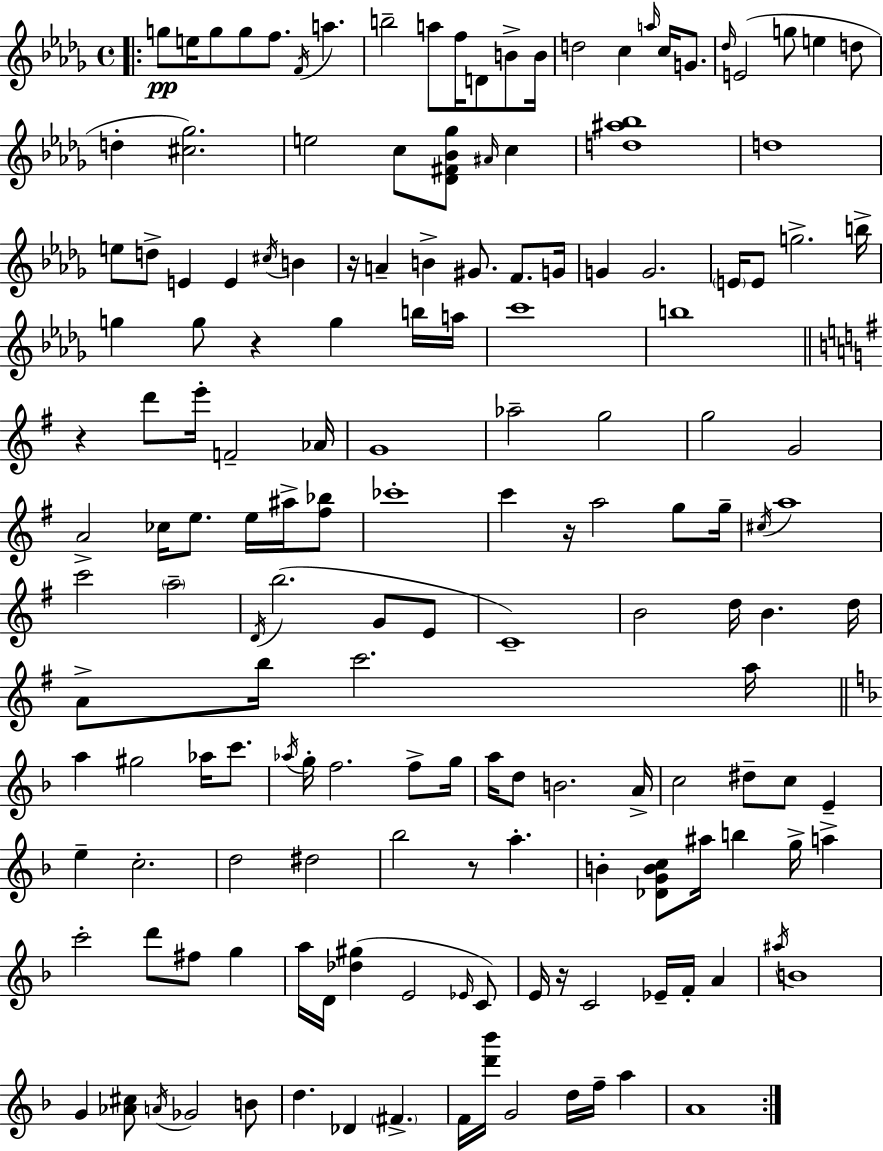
{
  \clef treble
  \time 4/4
  \defaultTimeSignature
  \key bes \minor
  \repeat volta 2 { \bar ".|:" g''8\pp e''16 g''8 g''8 f''8. \acciaccatura { f'16 } a''4. | b''2-- a''8 f''16 d'8 b'8-> b'16 | d''2 c''4 \grace { a''16 } c''16 g'8. | \grace { des''16 } e'2( g''8 e''4 d''8 | \break d''4-. <cis'' ges''>2.) | e''2 c''8 <des' fis' bes' ges''>8 \grace { ais'16 } c''4 | <d'' ais'' bes''>1 | d''1 | \break e''8 d''8-> e'4 e'4 \acciaccatura { cis''16 } b'4 | r16 a'4-- b'4-> gis'8. f'8. g'16 | g'4 g'2. | \parenthesize e'16 e'8 g''2.-> b''16-> | \break g''4 g''8 r4 g''4 b''16 a''16 | c'''1 | b''1 | \bar "||" \break \key g \major r4 d'''8 e'''16-. f'2-- aes'16 | g'1 | aes''2-- g''2 | g''2 g'2 | \break a'2-> ces''16 e''8. e''16 ais''16-> <fis'' bes''>8 | ces'''1-. | c'''4 r16 a''2 g''8 g''16-- | \acciaccatura { cis''16 } a''1 | \break c'''2 \parenthesize a''2-- | \acciaccatura { d'16 }( b''2. g'8 e'8 | c'1--) | b'2 d''16 b'4. d''16 | \break a'8-> b''16 c'''2. a''16 | \bar "||" \break \key f \major a''4 gis''2 aes''16 c'''8. | \acciaccatura { aes''16 } g''16-. f''2. f''8-> g''16 | a''16 d''8 b'2. a'16-> | c''2 dis''8-- c''8 e'4-- | \break e''4-- c''2.-. | d''2 dis''2 | bes''2 r8 a''4.-. | b'4-. <des' g' b' c''>8 ais''16 b''4 g''16-> a''4-> | \break c'''2-. d'''8 fis''8 g''4 | a''16 d'16 <des'' gis''>4( e'2 \grace { ees'16 }) c'8 | e'16 r16 c'2 ees'16-- f'16-. a'4 | \acciaccatura { ais''16 } b'1 | \break g'4 <aes' cis''>8 \acciaccatura { a'16 } ges'2 b'8 | d''4. des'4 \parenthesize fis'4.-> | f'16 <d''' bes'''>16 g'2 d''16 f''16-- a''4 | a'1 | \break }
}